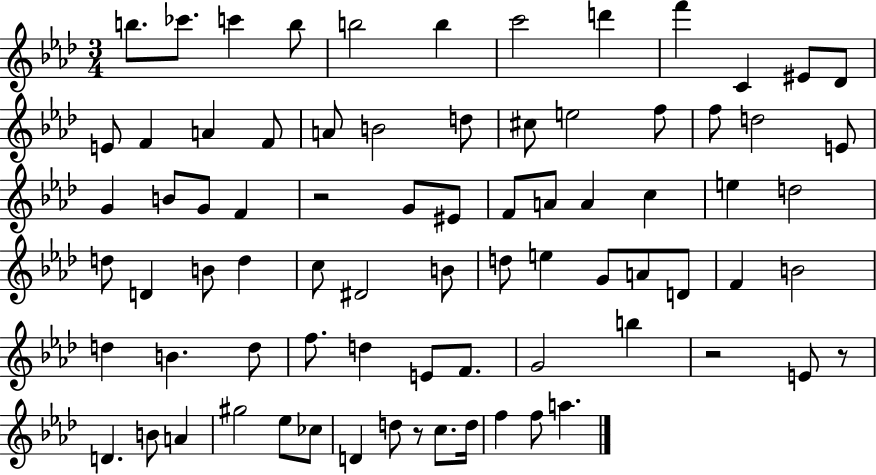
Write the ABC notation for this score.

X:1
T:
M:3/4
L:1/8
K:Ab
=b3/2 _c'3/2 =c'2 =b | =b4 =b2 | c'4 =d'2 | f'2 C2 ^E D |
=E F2 =A2 F | =A =B4 =d | ^c =e4 f | f =d4 =E |
G2 =B G F2 | z4 G ^E | F =A =A2 c2 | =e2 =d4 |
=d =D2 =B =d2 | c ^D4 =B | =d =e2 G =A =D | F2 =B4 |
=d2 =B3 =d | f3/2 =d2 =E F3/2 | G4 =b2 | z4 =E z |
=D3 =B =A2 | ^g4 e _c | =D2 =d z c3/2 =d/2 | f2 f =a3 |]